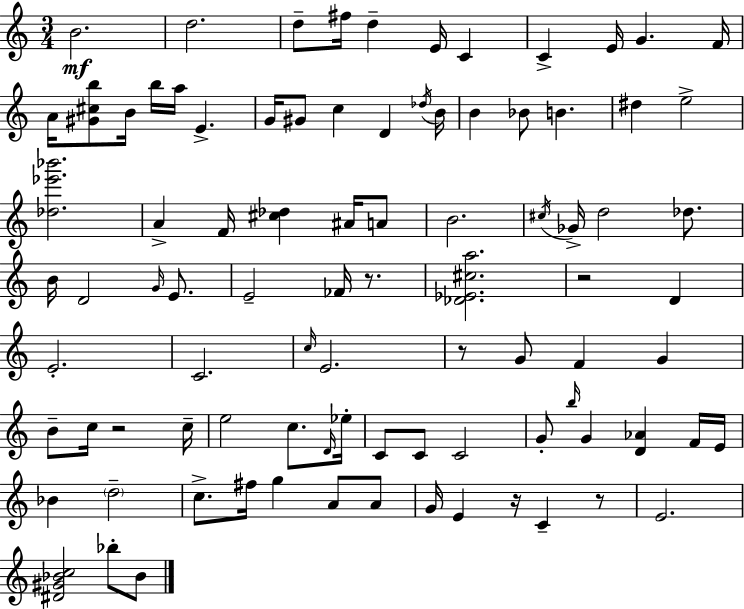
{
  \clef treble
  \numericTimeSignature
  \time 3/4
  \key c \major
  b'2.\mf | d''2. | d''8-- fis''16 d''4-- e'16 c'4 | c'4-> e'16 g'4. f'16 | \break a'16 <gis' cis'' b''>8 b'16 b''16 a''16 e'4.-> | g'16 gis'8 c''4 d'4 \acciaccatura { des''16 } b'16 | b'4 bes'8 b'4. | dis''4 e''2-> | \break <des'' ees''' bes'''>2. | a'4-> f'16 <cis'' des''>4 ais'16 a'8 | b'2. | \acciaccatura { cis''16 } ges'16-> d''2 des''8. | \break b'16 d'2 \grace { g'16 } e'8. | e'2-- fes'16 r8. | <des' ees' cis'' a''>2. | r2 d'4 | \break e'2.-. | c'2. | \grace { c''16 } e'2. | r8 g'8 f'4 g'4 | \break b'8-- c''16 r2 c''16-- | e''2 c''8. \grace { d'16 } ees''16-. | c'8 c'8 c'2 | g'8-. \grace { b''16 } g'4 <d' aes'>4 f'16 e'16 | \break bes'4 \parenthesize d''2-- | c''8.-> fis''16 g''4 a'8 a'8 | g'16 e'4 r16 c'4-- r8 | e'2. | \break <dis' gis' bes' c''>2 bes''8-. bes'8 | \bar "|."
}